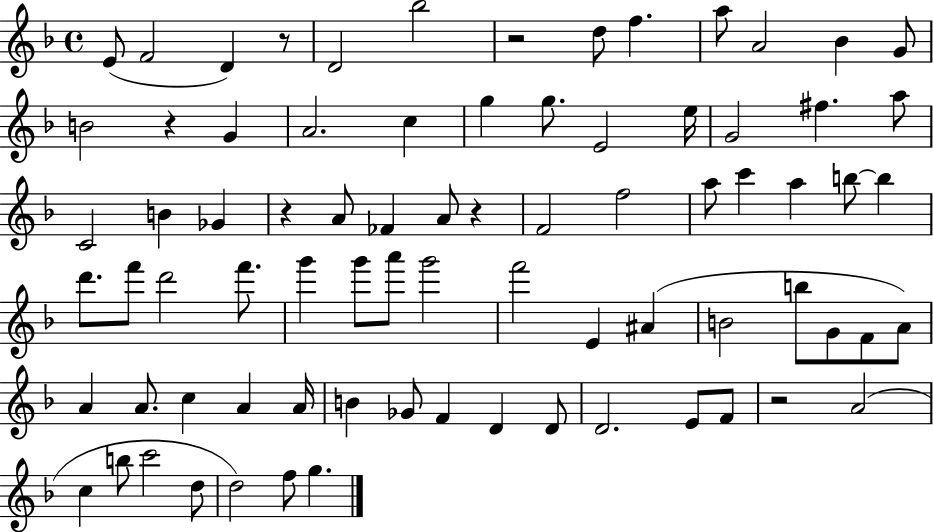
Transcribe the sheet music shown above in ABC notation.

X:1
T:
M:C
L:1/8
K:F
(E F4 D2) z | D4 b4 | z4 d f3 | a A4 B2 G |
=B4 z2 G2 | A6 c2 | g2 g3/2 E4 e/2 | G4 ^f3 a |
C4 =B2 _G2 | z2 A _F2 A z2 | F4 f4 | a c'2 a2 =b- =b2 |
d'3/2 f' d'4 f'3/2 | g'2 g' a' g'4 | f'4 E2 (^A2 | =B4 =b G F A) |
A2 A3/2 c2 A2 A/2 | =B2 _G F2 D2 D | D6 E F | z4 (A4 |
c2 =b c'4 d | d4) f g3 |]